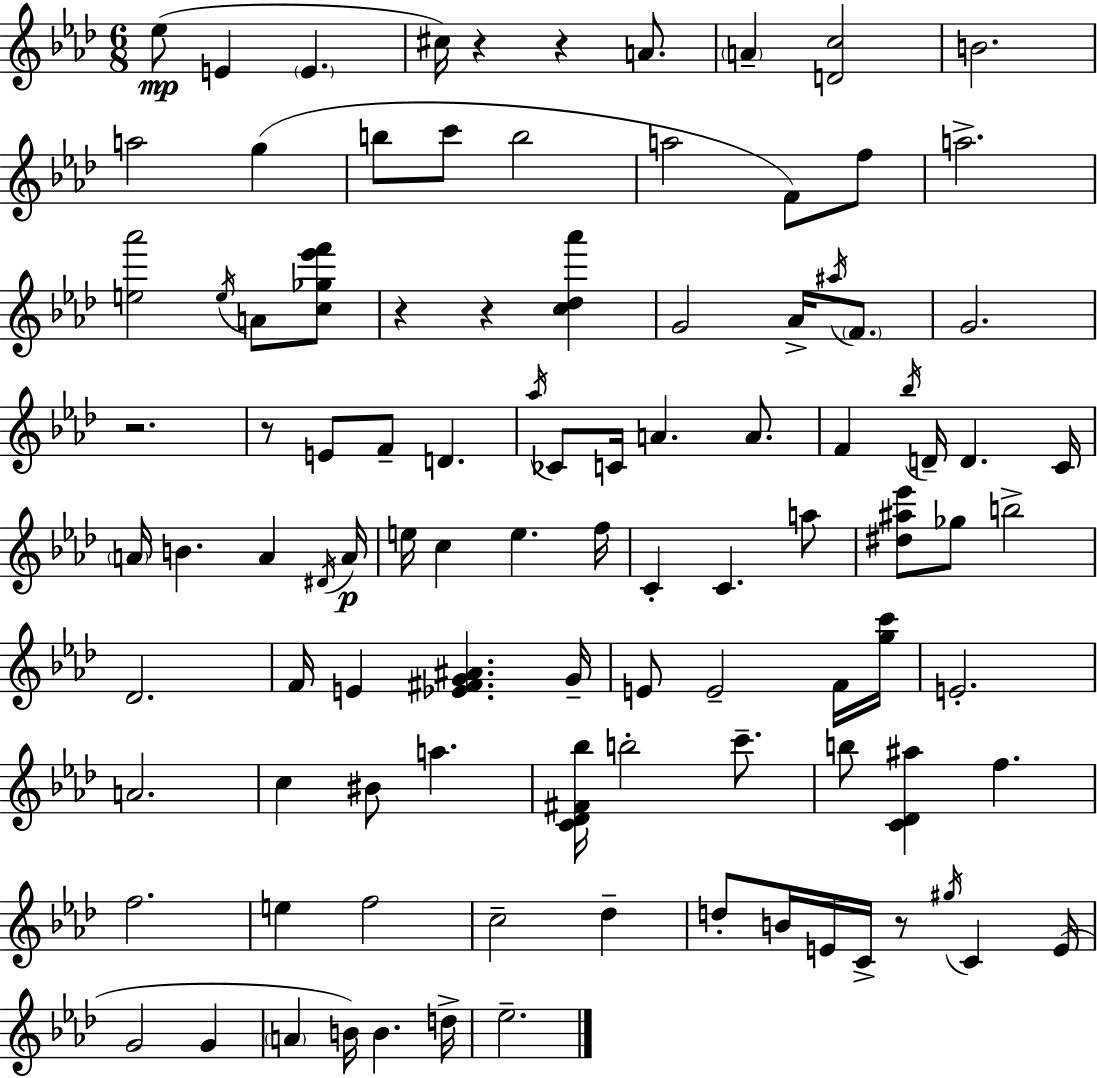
Eb5/e E4/q E4/q. C#5/s R/q R/q A4/e. A4/q [D4,C5]/h B4/h. A5/h G5/q B5/e C6/e B5/h A5/h F4/e F5/e A5/h. [E5,Ab6]/h {E5/s} A4/e [C5,Gb5,Eb6,F6]/e R/q R/q [C5,Db5,Ab6]/q G4/h Ab4/s {A#5/s} F4/e. G4/h. R/h. R/e E4/e F4/e D4/q. {Ab5/s} Cb4/e C4/s A4/q. A4/e. F4/q {Bb5/s} D4/s D4/q. C4/s A4/s B4/q. A4/q {D#4/s} A4/s E5/s C5/q E5/q. F5/s C4/q C4/q. A5/e [D#5,A#5,Eb6]/e Gb5/e B5/h Db4/h. F4/s E4/q [Eb4,F#4,G4,A#4]/q. G4/s E4/e E4/h F4/s [G5,C6]/s E4/h. A4/h. C5/q B#4/e A5/q. [C4,Db4,F#4,Bb5]/s B5/h C6/e. B5/e [C4,Db4,A#5]/q F5/q. F5/h. E5/q F5/h C5/h Db5/q D5/e B4/s E4/s C4/s R/e {G#5/s} C4/q E4/s G4/h G4/q A4/q B4/s B4/q. D5/s Eb5/h.